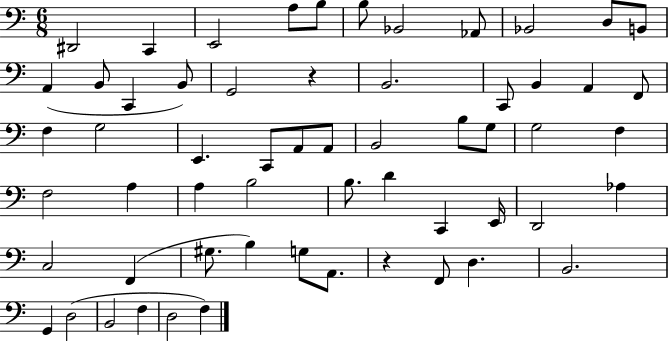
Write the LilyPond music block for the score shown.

{
  \clef bass
  \numericTimeSignature
  \time 6/8
  \key c \major
  dis,2 c,4 | e,2 a8 b8 | b8 bes,2 aes,8 | bes,2 d8 b,8 | \break a,4( b,8 c,4 b,8) | g,2 r4 | b,2. | c,8 b,4 a,4 f,8 | \break f4 g2 | e,4. c,8 a,8 a,8 | b,2 b8 g8 | g2 f4 | \break f2 a4 | a4 b2 | b8. d'4 c,4 e,16 | d,2 aes4 | \break c2 f,4( | gis8. b4) g8 a,8. | r4 f,8 d4. | b,2. | \break g,4 d2( | b,2 f4 | d2 f4) | \bar "|."
}